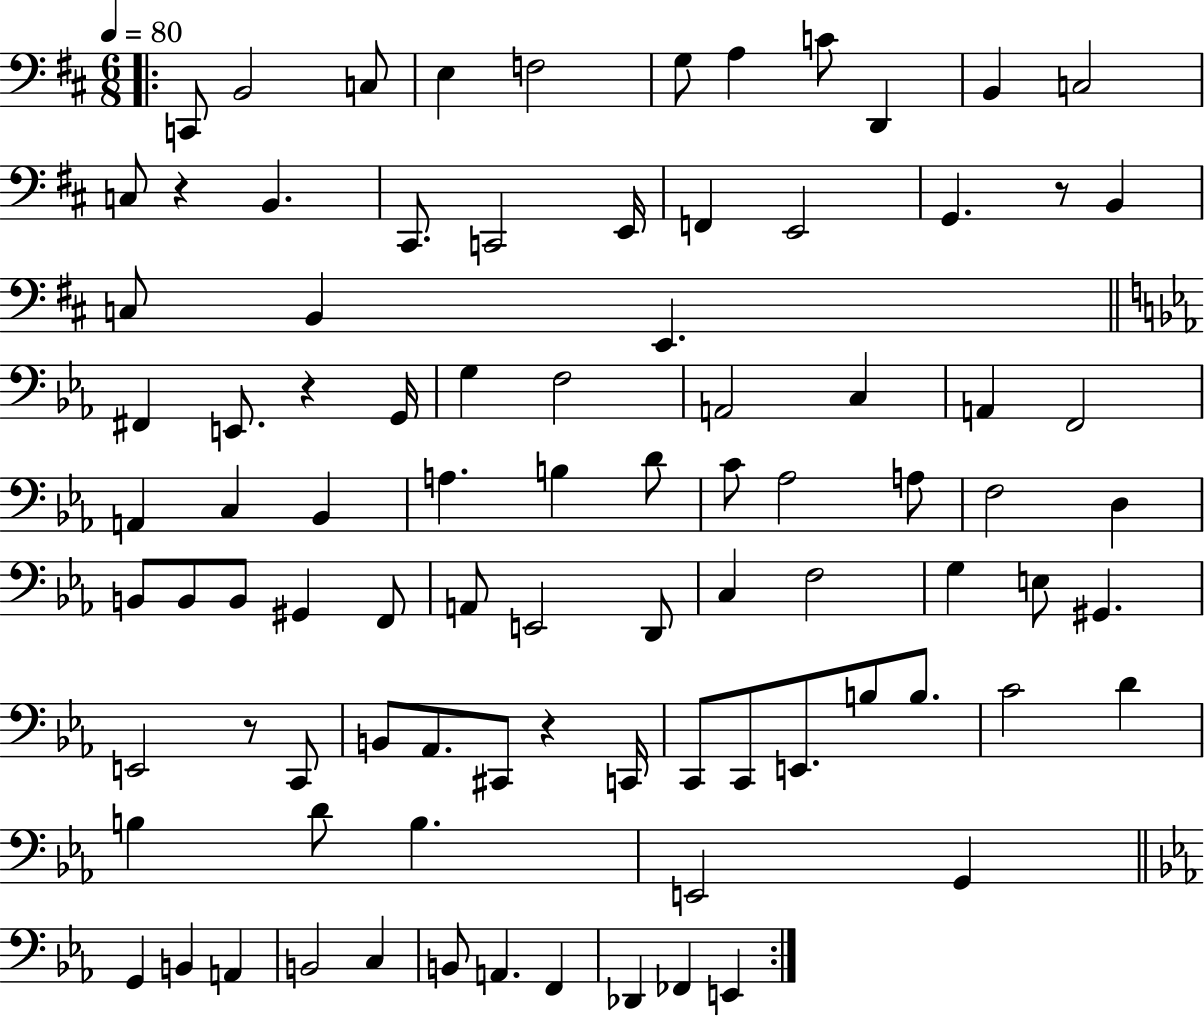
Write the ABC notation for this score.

X:1
T:
M:6/8
L:1/8
Q:1/4=80
K:D clef=bass
|: =C,, B,,4 =C, | E,2 =F,4 | G, A,2 =C D,,2 | B,,2 =C,4 |
=C, z2 B,,3 | C,,3/2 =C,,4 E,,/2 | =F,,2 E,,4 | G,,3 z B,,2 |
=C, B,,2 E,,3 ||
K:Eb clef=bass
^F,,2 =E,,3/2 z2 G,,/2 | G,2 F,4 | =A,,4 C,2 | =A,,2 F,,4 |
=A,,2 C,2 B,,2 | =A,3 =B,2 D | C A,4 =A, | F,4 D,2 |
=B,, =B,, =B,, ^G,,2 F,, | =A,, =E,,4 D,, | C,2 F,4 | G,2 =E, ^G,,3 |
=E,,4 z C,, | =B,, A,,3/2 ^C,, z2 =C,,/2 | C,, C,, =E,,3/2 =B, =B,3/2 | C4 D2 |
=B,2 D =B,3 | =E,,4 G,,2 ||
K:Eb clef=bass
G,,2 =B,,2 =A,,2 | =B,,4 C,2 | =B,, =A,,3 F,,2 | _D,,2 _F,,2 =E,,2 :|